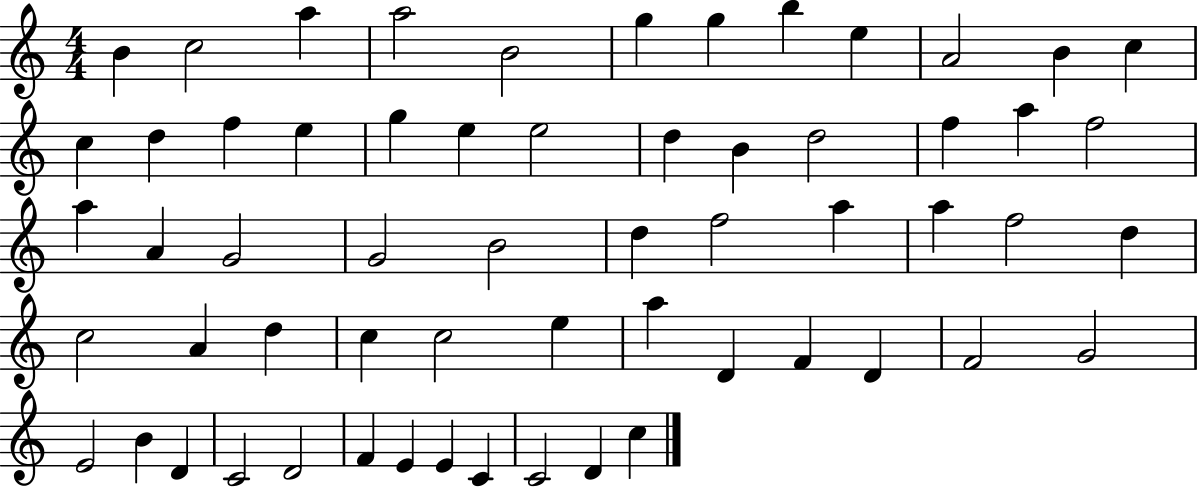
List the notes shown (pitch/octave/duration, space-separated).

B4/q C5/h A5/q A5/h B4/h G5/q G5/q B5/q E5/q A4/h B4/q C5/q C5/q D5/q F5/q E5/q G5/q E5/q E5/h D5/q B4/q D5/h F5/q A5/q F5/h A5/q A4/q G4/h G4/h B4/h D5/q F5/h A5/q A5/q F5/h D5/q C5/h A4/q D5/q C5/q C5/h E5/q A5/q D4/q F4/q D4/q F4/h G4/h E4/h B4/q D4/q C4/h D4/h F4/q E4/q E4/q C4/q C4/h D4/q C5/q